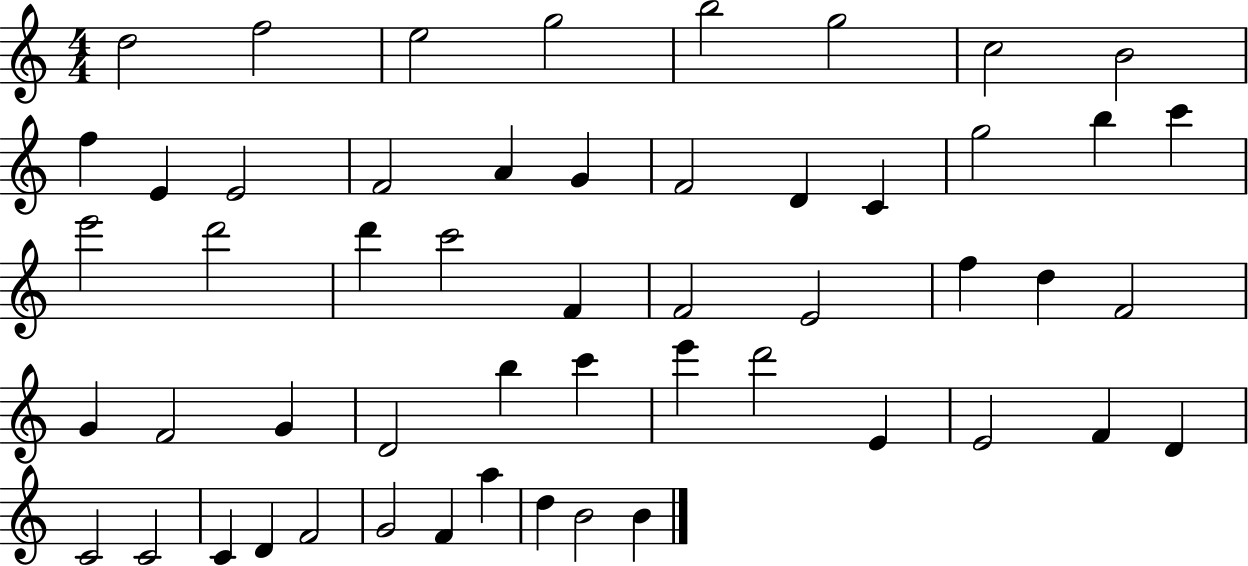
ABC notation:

X:1
T:
M:4/4
L:1/8
K:C
d4 f4 | e4 g4 | b4 g4 | c4 B4 |
f2 E2 E4 | F4 A2 G2 | F4 D2 C2 | g4 b2 c'2 |
e'4 d'4 | d'2 c'4 F2 | F4 E4 | f2 d2 F4 |
G2 F4 G2 | D4 b2 c'2 | e'2 d'4 E2 | E4 F2 D2 |
C4 C4 | C2 D2 F4 | G4 F2 a2 | d2 B4 B2 |]